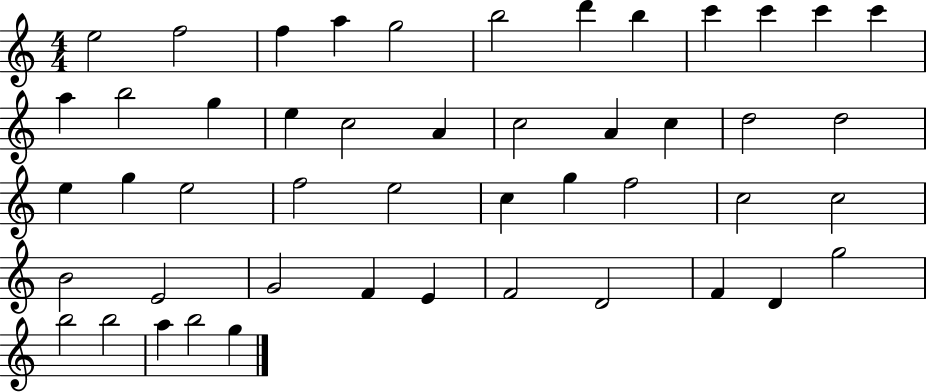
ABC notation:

X:1
T:
M:4/4
L:1/8
K:C
e4 f4 | f2 a2 g4 | b4 d'2 b2 | c'2 c'2 c'2 c'2 |
a2 b4 g2 | e2 c4 A2 | c4 A2 c2 | d4 d4 |
e2 g2 e4 | f4 e4 | c2 g2 f4 | c4 c4 |
B4 E4 | G4 F2 E2 | F4 D4 | F2 D2 g4 |
b4 b4 | a2 b4 g2 |]